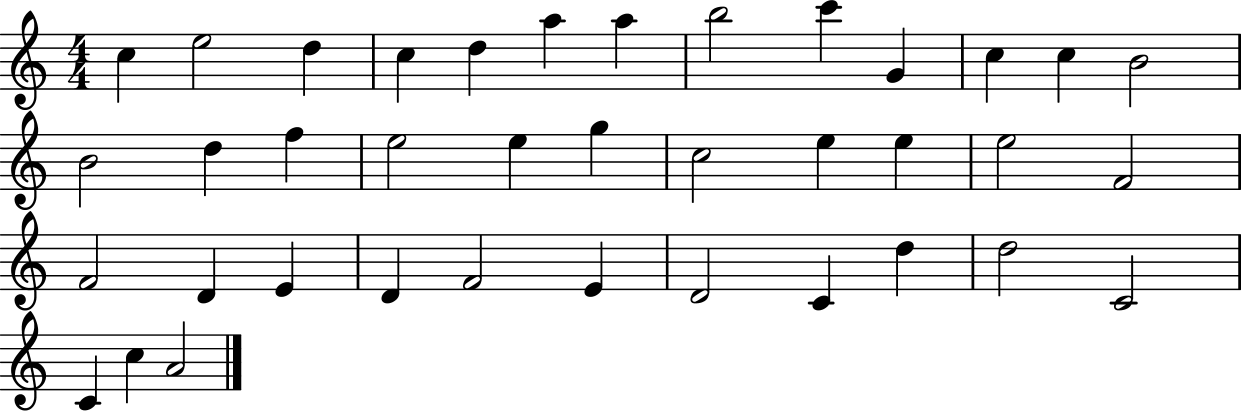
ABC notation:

X:1
T:
M:4/4
L:1/8
K:C
c2 e4 d2 | c2 d2 a2 a2 | b4 c'2 G2 | c2 c2 B4 |
B4 d2 f2 | e4 e2 g2 | c4 e2 e2 | e4 F4 |
F4 D2 E2 | D2 F4 E2 | D4 C2 d2 | d4 C4 |
C2 c2 A4 |]